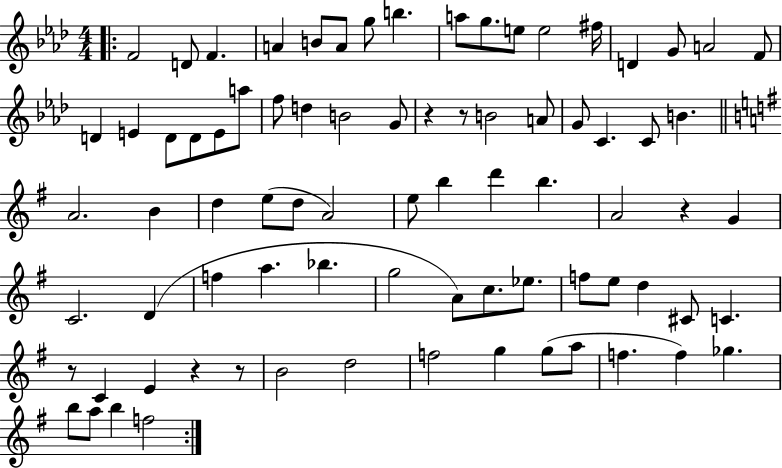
F4/h D4/e F4/q. A4/q B4/e A4/e G5/e B5/q. A5/e G5/e. E5/e E5/h F#5/s D4/q G4/e A4/h F4/e D4/q E4/q D4/e D4/e E4/e A5/e F5/e D5/q B4/h G4/e R/q R/e B4/h A4/e G4/e C4/q. C4/e B4/q. A4/h. B4/q D5/q E5/e D5/e A4/h E5/e B5/q D6/q B5/q. A4/h R/q G4/q C4/h. D4/q F5/q A5/q. Bb5/q. G5/h A4/e C5/e. Eb5/e. F5/e E5/e D5/q C#4/e C4/q. R/e C4/q E4/q R/q R/e B4/h D5/h F5/h G5/q G5/e A5/e F5/q. F5/q Gb5/q. B5/e A5/e B5/q F5/h